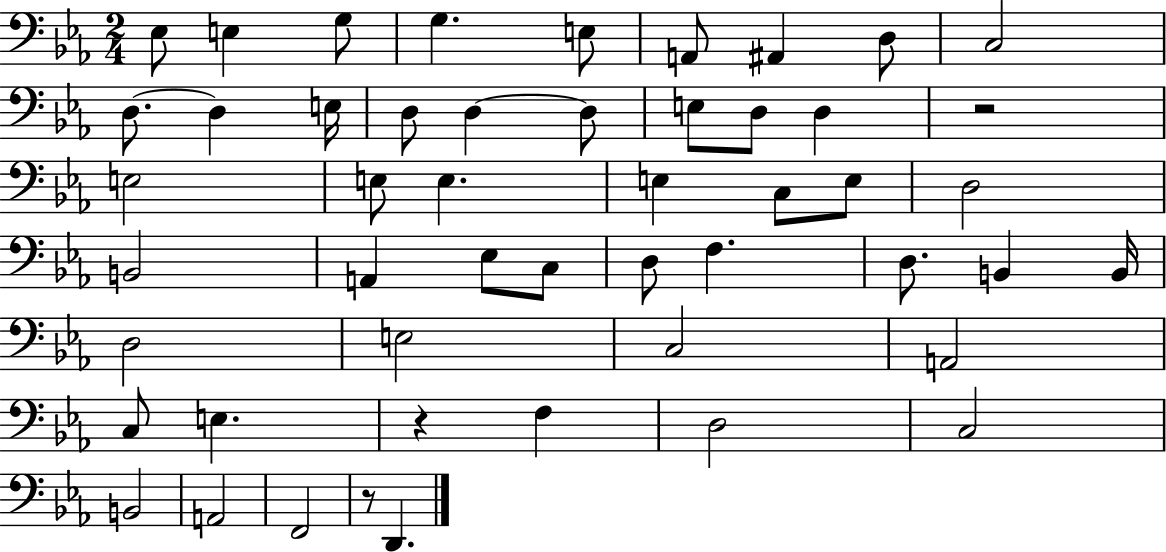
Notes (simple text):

Eb3/e E3/q G3/e G3/q. E3/e A2/e A#2/q D3/e C3/h D3/e. D3/q E3/s D3/e D3/q D3/e E3/e D3/e D3/q R/h E3/h E3/e E3/q. E3/q C3/e E3/e D3/h B2/h A2/q Eb3/e C3/e D3/e F3/q. D3/e. B2/q B2/s D3/h E3/h C3/h A2/h C3/e E3/q. R/q F3/q D3/h C3/h B2/h A2/h F2/h R/e D2/q.